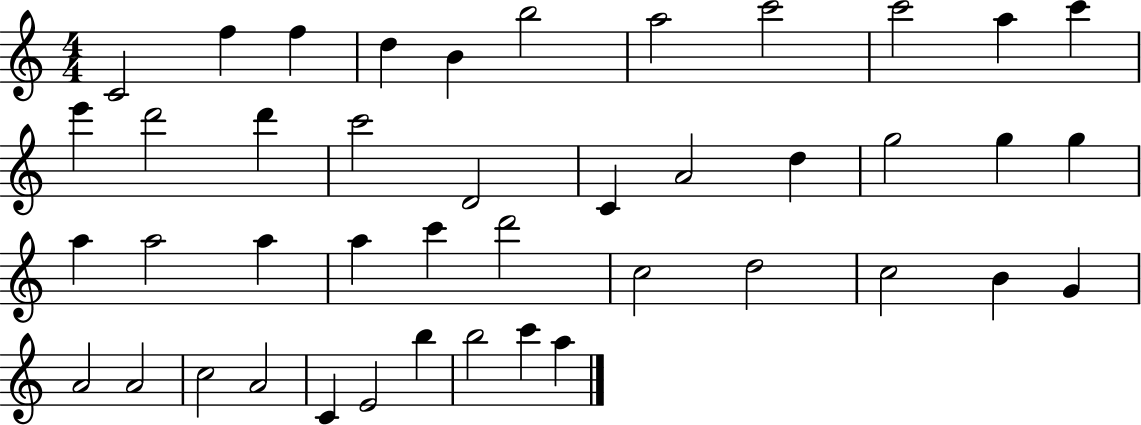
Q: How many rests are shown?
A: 0